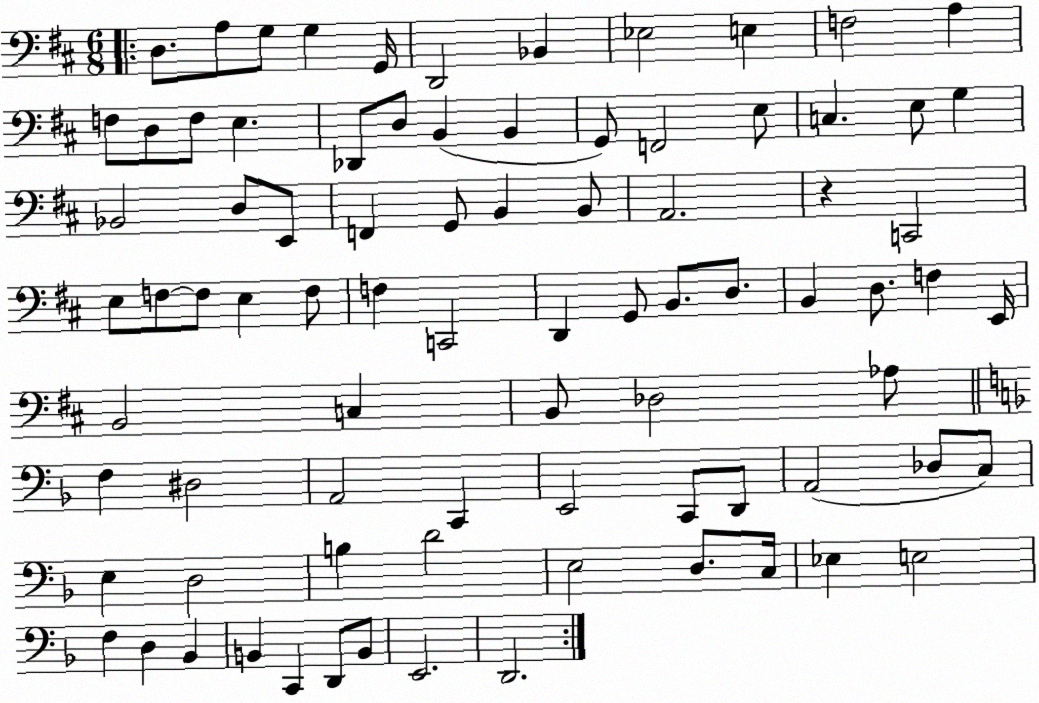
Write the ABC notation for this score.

X:1
T:
M:6/8
L:1/8
K:D clef=bass
|: D,3/2 A, G, G,2 G,,/2 | D,,4 _B,,2 | _E,4 =E,2 | =F,4 A,2 |
=F, D, =F, E,3 | _D,, =D, (B,,2 B,,2 | G,,) =F,,4 E, | =C,3 E, G,2 |
_B,,4 D, E,, | =F,,2 G,, B,,2 B,, | A,,6 | z2 =C,,4 |
E, =F,- =F, E,2 =F, | =F,2 =C,,4 | D,,2 G,, B,,3/2 D,3/2 | B,,2 D,3/2 =F,2 E,,/2 |
B,,4 =C,2 | B,, _D,4 _A, ||
K:F clef=bass
F,2 ^D,4 | A,,4 C,,2 | E,,4 C,, D,, | (A,,4 _D, C,) |
E,2 D,4 | =B,2 D4 | E,4 D,3/2 C,/2 | _E,2 =E,4 |
F,2 D,2 B,,2 | =B,,2 C,,2 D,, =B,, | E,,6 | D,,6 :|